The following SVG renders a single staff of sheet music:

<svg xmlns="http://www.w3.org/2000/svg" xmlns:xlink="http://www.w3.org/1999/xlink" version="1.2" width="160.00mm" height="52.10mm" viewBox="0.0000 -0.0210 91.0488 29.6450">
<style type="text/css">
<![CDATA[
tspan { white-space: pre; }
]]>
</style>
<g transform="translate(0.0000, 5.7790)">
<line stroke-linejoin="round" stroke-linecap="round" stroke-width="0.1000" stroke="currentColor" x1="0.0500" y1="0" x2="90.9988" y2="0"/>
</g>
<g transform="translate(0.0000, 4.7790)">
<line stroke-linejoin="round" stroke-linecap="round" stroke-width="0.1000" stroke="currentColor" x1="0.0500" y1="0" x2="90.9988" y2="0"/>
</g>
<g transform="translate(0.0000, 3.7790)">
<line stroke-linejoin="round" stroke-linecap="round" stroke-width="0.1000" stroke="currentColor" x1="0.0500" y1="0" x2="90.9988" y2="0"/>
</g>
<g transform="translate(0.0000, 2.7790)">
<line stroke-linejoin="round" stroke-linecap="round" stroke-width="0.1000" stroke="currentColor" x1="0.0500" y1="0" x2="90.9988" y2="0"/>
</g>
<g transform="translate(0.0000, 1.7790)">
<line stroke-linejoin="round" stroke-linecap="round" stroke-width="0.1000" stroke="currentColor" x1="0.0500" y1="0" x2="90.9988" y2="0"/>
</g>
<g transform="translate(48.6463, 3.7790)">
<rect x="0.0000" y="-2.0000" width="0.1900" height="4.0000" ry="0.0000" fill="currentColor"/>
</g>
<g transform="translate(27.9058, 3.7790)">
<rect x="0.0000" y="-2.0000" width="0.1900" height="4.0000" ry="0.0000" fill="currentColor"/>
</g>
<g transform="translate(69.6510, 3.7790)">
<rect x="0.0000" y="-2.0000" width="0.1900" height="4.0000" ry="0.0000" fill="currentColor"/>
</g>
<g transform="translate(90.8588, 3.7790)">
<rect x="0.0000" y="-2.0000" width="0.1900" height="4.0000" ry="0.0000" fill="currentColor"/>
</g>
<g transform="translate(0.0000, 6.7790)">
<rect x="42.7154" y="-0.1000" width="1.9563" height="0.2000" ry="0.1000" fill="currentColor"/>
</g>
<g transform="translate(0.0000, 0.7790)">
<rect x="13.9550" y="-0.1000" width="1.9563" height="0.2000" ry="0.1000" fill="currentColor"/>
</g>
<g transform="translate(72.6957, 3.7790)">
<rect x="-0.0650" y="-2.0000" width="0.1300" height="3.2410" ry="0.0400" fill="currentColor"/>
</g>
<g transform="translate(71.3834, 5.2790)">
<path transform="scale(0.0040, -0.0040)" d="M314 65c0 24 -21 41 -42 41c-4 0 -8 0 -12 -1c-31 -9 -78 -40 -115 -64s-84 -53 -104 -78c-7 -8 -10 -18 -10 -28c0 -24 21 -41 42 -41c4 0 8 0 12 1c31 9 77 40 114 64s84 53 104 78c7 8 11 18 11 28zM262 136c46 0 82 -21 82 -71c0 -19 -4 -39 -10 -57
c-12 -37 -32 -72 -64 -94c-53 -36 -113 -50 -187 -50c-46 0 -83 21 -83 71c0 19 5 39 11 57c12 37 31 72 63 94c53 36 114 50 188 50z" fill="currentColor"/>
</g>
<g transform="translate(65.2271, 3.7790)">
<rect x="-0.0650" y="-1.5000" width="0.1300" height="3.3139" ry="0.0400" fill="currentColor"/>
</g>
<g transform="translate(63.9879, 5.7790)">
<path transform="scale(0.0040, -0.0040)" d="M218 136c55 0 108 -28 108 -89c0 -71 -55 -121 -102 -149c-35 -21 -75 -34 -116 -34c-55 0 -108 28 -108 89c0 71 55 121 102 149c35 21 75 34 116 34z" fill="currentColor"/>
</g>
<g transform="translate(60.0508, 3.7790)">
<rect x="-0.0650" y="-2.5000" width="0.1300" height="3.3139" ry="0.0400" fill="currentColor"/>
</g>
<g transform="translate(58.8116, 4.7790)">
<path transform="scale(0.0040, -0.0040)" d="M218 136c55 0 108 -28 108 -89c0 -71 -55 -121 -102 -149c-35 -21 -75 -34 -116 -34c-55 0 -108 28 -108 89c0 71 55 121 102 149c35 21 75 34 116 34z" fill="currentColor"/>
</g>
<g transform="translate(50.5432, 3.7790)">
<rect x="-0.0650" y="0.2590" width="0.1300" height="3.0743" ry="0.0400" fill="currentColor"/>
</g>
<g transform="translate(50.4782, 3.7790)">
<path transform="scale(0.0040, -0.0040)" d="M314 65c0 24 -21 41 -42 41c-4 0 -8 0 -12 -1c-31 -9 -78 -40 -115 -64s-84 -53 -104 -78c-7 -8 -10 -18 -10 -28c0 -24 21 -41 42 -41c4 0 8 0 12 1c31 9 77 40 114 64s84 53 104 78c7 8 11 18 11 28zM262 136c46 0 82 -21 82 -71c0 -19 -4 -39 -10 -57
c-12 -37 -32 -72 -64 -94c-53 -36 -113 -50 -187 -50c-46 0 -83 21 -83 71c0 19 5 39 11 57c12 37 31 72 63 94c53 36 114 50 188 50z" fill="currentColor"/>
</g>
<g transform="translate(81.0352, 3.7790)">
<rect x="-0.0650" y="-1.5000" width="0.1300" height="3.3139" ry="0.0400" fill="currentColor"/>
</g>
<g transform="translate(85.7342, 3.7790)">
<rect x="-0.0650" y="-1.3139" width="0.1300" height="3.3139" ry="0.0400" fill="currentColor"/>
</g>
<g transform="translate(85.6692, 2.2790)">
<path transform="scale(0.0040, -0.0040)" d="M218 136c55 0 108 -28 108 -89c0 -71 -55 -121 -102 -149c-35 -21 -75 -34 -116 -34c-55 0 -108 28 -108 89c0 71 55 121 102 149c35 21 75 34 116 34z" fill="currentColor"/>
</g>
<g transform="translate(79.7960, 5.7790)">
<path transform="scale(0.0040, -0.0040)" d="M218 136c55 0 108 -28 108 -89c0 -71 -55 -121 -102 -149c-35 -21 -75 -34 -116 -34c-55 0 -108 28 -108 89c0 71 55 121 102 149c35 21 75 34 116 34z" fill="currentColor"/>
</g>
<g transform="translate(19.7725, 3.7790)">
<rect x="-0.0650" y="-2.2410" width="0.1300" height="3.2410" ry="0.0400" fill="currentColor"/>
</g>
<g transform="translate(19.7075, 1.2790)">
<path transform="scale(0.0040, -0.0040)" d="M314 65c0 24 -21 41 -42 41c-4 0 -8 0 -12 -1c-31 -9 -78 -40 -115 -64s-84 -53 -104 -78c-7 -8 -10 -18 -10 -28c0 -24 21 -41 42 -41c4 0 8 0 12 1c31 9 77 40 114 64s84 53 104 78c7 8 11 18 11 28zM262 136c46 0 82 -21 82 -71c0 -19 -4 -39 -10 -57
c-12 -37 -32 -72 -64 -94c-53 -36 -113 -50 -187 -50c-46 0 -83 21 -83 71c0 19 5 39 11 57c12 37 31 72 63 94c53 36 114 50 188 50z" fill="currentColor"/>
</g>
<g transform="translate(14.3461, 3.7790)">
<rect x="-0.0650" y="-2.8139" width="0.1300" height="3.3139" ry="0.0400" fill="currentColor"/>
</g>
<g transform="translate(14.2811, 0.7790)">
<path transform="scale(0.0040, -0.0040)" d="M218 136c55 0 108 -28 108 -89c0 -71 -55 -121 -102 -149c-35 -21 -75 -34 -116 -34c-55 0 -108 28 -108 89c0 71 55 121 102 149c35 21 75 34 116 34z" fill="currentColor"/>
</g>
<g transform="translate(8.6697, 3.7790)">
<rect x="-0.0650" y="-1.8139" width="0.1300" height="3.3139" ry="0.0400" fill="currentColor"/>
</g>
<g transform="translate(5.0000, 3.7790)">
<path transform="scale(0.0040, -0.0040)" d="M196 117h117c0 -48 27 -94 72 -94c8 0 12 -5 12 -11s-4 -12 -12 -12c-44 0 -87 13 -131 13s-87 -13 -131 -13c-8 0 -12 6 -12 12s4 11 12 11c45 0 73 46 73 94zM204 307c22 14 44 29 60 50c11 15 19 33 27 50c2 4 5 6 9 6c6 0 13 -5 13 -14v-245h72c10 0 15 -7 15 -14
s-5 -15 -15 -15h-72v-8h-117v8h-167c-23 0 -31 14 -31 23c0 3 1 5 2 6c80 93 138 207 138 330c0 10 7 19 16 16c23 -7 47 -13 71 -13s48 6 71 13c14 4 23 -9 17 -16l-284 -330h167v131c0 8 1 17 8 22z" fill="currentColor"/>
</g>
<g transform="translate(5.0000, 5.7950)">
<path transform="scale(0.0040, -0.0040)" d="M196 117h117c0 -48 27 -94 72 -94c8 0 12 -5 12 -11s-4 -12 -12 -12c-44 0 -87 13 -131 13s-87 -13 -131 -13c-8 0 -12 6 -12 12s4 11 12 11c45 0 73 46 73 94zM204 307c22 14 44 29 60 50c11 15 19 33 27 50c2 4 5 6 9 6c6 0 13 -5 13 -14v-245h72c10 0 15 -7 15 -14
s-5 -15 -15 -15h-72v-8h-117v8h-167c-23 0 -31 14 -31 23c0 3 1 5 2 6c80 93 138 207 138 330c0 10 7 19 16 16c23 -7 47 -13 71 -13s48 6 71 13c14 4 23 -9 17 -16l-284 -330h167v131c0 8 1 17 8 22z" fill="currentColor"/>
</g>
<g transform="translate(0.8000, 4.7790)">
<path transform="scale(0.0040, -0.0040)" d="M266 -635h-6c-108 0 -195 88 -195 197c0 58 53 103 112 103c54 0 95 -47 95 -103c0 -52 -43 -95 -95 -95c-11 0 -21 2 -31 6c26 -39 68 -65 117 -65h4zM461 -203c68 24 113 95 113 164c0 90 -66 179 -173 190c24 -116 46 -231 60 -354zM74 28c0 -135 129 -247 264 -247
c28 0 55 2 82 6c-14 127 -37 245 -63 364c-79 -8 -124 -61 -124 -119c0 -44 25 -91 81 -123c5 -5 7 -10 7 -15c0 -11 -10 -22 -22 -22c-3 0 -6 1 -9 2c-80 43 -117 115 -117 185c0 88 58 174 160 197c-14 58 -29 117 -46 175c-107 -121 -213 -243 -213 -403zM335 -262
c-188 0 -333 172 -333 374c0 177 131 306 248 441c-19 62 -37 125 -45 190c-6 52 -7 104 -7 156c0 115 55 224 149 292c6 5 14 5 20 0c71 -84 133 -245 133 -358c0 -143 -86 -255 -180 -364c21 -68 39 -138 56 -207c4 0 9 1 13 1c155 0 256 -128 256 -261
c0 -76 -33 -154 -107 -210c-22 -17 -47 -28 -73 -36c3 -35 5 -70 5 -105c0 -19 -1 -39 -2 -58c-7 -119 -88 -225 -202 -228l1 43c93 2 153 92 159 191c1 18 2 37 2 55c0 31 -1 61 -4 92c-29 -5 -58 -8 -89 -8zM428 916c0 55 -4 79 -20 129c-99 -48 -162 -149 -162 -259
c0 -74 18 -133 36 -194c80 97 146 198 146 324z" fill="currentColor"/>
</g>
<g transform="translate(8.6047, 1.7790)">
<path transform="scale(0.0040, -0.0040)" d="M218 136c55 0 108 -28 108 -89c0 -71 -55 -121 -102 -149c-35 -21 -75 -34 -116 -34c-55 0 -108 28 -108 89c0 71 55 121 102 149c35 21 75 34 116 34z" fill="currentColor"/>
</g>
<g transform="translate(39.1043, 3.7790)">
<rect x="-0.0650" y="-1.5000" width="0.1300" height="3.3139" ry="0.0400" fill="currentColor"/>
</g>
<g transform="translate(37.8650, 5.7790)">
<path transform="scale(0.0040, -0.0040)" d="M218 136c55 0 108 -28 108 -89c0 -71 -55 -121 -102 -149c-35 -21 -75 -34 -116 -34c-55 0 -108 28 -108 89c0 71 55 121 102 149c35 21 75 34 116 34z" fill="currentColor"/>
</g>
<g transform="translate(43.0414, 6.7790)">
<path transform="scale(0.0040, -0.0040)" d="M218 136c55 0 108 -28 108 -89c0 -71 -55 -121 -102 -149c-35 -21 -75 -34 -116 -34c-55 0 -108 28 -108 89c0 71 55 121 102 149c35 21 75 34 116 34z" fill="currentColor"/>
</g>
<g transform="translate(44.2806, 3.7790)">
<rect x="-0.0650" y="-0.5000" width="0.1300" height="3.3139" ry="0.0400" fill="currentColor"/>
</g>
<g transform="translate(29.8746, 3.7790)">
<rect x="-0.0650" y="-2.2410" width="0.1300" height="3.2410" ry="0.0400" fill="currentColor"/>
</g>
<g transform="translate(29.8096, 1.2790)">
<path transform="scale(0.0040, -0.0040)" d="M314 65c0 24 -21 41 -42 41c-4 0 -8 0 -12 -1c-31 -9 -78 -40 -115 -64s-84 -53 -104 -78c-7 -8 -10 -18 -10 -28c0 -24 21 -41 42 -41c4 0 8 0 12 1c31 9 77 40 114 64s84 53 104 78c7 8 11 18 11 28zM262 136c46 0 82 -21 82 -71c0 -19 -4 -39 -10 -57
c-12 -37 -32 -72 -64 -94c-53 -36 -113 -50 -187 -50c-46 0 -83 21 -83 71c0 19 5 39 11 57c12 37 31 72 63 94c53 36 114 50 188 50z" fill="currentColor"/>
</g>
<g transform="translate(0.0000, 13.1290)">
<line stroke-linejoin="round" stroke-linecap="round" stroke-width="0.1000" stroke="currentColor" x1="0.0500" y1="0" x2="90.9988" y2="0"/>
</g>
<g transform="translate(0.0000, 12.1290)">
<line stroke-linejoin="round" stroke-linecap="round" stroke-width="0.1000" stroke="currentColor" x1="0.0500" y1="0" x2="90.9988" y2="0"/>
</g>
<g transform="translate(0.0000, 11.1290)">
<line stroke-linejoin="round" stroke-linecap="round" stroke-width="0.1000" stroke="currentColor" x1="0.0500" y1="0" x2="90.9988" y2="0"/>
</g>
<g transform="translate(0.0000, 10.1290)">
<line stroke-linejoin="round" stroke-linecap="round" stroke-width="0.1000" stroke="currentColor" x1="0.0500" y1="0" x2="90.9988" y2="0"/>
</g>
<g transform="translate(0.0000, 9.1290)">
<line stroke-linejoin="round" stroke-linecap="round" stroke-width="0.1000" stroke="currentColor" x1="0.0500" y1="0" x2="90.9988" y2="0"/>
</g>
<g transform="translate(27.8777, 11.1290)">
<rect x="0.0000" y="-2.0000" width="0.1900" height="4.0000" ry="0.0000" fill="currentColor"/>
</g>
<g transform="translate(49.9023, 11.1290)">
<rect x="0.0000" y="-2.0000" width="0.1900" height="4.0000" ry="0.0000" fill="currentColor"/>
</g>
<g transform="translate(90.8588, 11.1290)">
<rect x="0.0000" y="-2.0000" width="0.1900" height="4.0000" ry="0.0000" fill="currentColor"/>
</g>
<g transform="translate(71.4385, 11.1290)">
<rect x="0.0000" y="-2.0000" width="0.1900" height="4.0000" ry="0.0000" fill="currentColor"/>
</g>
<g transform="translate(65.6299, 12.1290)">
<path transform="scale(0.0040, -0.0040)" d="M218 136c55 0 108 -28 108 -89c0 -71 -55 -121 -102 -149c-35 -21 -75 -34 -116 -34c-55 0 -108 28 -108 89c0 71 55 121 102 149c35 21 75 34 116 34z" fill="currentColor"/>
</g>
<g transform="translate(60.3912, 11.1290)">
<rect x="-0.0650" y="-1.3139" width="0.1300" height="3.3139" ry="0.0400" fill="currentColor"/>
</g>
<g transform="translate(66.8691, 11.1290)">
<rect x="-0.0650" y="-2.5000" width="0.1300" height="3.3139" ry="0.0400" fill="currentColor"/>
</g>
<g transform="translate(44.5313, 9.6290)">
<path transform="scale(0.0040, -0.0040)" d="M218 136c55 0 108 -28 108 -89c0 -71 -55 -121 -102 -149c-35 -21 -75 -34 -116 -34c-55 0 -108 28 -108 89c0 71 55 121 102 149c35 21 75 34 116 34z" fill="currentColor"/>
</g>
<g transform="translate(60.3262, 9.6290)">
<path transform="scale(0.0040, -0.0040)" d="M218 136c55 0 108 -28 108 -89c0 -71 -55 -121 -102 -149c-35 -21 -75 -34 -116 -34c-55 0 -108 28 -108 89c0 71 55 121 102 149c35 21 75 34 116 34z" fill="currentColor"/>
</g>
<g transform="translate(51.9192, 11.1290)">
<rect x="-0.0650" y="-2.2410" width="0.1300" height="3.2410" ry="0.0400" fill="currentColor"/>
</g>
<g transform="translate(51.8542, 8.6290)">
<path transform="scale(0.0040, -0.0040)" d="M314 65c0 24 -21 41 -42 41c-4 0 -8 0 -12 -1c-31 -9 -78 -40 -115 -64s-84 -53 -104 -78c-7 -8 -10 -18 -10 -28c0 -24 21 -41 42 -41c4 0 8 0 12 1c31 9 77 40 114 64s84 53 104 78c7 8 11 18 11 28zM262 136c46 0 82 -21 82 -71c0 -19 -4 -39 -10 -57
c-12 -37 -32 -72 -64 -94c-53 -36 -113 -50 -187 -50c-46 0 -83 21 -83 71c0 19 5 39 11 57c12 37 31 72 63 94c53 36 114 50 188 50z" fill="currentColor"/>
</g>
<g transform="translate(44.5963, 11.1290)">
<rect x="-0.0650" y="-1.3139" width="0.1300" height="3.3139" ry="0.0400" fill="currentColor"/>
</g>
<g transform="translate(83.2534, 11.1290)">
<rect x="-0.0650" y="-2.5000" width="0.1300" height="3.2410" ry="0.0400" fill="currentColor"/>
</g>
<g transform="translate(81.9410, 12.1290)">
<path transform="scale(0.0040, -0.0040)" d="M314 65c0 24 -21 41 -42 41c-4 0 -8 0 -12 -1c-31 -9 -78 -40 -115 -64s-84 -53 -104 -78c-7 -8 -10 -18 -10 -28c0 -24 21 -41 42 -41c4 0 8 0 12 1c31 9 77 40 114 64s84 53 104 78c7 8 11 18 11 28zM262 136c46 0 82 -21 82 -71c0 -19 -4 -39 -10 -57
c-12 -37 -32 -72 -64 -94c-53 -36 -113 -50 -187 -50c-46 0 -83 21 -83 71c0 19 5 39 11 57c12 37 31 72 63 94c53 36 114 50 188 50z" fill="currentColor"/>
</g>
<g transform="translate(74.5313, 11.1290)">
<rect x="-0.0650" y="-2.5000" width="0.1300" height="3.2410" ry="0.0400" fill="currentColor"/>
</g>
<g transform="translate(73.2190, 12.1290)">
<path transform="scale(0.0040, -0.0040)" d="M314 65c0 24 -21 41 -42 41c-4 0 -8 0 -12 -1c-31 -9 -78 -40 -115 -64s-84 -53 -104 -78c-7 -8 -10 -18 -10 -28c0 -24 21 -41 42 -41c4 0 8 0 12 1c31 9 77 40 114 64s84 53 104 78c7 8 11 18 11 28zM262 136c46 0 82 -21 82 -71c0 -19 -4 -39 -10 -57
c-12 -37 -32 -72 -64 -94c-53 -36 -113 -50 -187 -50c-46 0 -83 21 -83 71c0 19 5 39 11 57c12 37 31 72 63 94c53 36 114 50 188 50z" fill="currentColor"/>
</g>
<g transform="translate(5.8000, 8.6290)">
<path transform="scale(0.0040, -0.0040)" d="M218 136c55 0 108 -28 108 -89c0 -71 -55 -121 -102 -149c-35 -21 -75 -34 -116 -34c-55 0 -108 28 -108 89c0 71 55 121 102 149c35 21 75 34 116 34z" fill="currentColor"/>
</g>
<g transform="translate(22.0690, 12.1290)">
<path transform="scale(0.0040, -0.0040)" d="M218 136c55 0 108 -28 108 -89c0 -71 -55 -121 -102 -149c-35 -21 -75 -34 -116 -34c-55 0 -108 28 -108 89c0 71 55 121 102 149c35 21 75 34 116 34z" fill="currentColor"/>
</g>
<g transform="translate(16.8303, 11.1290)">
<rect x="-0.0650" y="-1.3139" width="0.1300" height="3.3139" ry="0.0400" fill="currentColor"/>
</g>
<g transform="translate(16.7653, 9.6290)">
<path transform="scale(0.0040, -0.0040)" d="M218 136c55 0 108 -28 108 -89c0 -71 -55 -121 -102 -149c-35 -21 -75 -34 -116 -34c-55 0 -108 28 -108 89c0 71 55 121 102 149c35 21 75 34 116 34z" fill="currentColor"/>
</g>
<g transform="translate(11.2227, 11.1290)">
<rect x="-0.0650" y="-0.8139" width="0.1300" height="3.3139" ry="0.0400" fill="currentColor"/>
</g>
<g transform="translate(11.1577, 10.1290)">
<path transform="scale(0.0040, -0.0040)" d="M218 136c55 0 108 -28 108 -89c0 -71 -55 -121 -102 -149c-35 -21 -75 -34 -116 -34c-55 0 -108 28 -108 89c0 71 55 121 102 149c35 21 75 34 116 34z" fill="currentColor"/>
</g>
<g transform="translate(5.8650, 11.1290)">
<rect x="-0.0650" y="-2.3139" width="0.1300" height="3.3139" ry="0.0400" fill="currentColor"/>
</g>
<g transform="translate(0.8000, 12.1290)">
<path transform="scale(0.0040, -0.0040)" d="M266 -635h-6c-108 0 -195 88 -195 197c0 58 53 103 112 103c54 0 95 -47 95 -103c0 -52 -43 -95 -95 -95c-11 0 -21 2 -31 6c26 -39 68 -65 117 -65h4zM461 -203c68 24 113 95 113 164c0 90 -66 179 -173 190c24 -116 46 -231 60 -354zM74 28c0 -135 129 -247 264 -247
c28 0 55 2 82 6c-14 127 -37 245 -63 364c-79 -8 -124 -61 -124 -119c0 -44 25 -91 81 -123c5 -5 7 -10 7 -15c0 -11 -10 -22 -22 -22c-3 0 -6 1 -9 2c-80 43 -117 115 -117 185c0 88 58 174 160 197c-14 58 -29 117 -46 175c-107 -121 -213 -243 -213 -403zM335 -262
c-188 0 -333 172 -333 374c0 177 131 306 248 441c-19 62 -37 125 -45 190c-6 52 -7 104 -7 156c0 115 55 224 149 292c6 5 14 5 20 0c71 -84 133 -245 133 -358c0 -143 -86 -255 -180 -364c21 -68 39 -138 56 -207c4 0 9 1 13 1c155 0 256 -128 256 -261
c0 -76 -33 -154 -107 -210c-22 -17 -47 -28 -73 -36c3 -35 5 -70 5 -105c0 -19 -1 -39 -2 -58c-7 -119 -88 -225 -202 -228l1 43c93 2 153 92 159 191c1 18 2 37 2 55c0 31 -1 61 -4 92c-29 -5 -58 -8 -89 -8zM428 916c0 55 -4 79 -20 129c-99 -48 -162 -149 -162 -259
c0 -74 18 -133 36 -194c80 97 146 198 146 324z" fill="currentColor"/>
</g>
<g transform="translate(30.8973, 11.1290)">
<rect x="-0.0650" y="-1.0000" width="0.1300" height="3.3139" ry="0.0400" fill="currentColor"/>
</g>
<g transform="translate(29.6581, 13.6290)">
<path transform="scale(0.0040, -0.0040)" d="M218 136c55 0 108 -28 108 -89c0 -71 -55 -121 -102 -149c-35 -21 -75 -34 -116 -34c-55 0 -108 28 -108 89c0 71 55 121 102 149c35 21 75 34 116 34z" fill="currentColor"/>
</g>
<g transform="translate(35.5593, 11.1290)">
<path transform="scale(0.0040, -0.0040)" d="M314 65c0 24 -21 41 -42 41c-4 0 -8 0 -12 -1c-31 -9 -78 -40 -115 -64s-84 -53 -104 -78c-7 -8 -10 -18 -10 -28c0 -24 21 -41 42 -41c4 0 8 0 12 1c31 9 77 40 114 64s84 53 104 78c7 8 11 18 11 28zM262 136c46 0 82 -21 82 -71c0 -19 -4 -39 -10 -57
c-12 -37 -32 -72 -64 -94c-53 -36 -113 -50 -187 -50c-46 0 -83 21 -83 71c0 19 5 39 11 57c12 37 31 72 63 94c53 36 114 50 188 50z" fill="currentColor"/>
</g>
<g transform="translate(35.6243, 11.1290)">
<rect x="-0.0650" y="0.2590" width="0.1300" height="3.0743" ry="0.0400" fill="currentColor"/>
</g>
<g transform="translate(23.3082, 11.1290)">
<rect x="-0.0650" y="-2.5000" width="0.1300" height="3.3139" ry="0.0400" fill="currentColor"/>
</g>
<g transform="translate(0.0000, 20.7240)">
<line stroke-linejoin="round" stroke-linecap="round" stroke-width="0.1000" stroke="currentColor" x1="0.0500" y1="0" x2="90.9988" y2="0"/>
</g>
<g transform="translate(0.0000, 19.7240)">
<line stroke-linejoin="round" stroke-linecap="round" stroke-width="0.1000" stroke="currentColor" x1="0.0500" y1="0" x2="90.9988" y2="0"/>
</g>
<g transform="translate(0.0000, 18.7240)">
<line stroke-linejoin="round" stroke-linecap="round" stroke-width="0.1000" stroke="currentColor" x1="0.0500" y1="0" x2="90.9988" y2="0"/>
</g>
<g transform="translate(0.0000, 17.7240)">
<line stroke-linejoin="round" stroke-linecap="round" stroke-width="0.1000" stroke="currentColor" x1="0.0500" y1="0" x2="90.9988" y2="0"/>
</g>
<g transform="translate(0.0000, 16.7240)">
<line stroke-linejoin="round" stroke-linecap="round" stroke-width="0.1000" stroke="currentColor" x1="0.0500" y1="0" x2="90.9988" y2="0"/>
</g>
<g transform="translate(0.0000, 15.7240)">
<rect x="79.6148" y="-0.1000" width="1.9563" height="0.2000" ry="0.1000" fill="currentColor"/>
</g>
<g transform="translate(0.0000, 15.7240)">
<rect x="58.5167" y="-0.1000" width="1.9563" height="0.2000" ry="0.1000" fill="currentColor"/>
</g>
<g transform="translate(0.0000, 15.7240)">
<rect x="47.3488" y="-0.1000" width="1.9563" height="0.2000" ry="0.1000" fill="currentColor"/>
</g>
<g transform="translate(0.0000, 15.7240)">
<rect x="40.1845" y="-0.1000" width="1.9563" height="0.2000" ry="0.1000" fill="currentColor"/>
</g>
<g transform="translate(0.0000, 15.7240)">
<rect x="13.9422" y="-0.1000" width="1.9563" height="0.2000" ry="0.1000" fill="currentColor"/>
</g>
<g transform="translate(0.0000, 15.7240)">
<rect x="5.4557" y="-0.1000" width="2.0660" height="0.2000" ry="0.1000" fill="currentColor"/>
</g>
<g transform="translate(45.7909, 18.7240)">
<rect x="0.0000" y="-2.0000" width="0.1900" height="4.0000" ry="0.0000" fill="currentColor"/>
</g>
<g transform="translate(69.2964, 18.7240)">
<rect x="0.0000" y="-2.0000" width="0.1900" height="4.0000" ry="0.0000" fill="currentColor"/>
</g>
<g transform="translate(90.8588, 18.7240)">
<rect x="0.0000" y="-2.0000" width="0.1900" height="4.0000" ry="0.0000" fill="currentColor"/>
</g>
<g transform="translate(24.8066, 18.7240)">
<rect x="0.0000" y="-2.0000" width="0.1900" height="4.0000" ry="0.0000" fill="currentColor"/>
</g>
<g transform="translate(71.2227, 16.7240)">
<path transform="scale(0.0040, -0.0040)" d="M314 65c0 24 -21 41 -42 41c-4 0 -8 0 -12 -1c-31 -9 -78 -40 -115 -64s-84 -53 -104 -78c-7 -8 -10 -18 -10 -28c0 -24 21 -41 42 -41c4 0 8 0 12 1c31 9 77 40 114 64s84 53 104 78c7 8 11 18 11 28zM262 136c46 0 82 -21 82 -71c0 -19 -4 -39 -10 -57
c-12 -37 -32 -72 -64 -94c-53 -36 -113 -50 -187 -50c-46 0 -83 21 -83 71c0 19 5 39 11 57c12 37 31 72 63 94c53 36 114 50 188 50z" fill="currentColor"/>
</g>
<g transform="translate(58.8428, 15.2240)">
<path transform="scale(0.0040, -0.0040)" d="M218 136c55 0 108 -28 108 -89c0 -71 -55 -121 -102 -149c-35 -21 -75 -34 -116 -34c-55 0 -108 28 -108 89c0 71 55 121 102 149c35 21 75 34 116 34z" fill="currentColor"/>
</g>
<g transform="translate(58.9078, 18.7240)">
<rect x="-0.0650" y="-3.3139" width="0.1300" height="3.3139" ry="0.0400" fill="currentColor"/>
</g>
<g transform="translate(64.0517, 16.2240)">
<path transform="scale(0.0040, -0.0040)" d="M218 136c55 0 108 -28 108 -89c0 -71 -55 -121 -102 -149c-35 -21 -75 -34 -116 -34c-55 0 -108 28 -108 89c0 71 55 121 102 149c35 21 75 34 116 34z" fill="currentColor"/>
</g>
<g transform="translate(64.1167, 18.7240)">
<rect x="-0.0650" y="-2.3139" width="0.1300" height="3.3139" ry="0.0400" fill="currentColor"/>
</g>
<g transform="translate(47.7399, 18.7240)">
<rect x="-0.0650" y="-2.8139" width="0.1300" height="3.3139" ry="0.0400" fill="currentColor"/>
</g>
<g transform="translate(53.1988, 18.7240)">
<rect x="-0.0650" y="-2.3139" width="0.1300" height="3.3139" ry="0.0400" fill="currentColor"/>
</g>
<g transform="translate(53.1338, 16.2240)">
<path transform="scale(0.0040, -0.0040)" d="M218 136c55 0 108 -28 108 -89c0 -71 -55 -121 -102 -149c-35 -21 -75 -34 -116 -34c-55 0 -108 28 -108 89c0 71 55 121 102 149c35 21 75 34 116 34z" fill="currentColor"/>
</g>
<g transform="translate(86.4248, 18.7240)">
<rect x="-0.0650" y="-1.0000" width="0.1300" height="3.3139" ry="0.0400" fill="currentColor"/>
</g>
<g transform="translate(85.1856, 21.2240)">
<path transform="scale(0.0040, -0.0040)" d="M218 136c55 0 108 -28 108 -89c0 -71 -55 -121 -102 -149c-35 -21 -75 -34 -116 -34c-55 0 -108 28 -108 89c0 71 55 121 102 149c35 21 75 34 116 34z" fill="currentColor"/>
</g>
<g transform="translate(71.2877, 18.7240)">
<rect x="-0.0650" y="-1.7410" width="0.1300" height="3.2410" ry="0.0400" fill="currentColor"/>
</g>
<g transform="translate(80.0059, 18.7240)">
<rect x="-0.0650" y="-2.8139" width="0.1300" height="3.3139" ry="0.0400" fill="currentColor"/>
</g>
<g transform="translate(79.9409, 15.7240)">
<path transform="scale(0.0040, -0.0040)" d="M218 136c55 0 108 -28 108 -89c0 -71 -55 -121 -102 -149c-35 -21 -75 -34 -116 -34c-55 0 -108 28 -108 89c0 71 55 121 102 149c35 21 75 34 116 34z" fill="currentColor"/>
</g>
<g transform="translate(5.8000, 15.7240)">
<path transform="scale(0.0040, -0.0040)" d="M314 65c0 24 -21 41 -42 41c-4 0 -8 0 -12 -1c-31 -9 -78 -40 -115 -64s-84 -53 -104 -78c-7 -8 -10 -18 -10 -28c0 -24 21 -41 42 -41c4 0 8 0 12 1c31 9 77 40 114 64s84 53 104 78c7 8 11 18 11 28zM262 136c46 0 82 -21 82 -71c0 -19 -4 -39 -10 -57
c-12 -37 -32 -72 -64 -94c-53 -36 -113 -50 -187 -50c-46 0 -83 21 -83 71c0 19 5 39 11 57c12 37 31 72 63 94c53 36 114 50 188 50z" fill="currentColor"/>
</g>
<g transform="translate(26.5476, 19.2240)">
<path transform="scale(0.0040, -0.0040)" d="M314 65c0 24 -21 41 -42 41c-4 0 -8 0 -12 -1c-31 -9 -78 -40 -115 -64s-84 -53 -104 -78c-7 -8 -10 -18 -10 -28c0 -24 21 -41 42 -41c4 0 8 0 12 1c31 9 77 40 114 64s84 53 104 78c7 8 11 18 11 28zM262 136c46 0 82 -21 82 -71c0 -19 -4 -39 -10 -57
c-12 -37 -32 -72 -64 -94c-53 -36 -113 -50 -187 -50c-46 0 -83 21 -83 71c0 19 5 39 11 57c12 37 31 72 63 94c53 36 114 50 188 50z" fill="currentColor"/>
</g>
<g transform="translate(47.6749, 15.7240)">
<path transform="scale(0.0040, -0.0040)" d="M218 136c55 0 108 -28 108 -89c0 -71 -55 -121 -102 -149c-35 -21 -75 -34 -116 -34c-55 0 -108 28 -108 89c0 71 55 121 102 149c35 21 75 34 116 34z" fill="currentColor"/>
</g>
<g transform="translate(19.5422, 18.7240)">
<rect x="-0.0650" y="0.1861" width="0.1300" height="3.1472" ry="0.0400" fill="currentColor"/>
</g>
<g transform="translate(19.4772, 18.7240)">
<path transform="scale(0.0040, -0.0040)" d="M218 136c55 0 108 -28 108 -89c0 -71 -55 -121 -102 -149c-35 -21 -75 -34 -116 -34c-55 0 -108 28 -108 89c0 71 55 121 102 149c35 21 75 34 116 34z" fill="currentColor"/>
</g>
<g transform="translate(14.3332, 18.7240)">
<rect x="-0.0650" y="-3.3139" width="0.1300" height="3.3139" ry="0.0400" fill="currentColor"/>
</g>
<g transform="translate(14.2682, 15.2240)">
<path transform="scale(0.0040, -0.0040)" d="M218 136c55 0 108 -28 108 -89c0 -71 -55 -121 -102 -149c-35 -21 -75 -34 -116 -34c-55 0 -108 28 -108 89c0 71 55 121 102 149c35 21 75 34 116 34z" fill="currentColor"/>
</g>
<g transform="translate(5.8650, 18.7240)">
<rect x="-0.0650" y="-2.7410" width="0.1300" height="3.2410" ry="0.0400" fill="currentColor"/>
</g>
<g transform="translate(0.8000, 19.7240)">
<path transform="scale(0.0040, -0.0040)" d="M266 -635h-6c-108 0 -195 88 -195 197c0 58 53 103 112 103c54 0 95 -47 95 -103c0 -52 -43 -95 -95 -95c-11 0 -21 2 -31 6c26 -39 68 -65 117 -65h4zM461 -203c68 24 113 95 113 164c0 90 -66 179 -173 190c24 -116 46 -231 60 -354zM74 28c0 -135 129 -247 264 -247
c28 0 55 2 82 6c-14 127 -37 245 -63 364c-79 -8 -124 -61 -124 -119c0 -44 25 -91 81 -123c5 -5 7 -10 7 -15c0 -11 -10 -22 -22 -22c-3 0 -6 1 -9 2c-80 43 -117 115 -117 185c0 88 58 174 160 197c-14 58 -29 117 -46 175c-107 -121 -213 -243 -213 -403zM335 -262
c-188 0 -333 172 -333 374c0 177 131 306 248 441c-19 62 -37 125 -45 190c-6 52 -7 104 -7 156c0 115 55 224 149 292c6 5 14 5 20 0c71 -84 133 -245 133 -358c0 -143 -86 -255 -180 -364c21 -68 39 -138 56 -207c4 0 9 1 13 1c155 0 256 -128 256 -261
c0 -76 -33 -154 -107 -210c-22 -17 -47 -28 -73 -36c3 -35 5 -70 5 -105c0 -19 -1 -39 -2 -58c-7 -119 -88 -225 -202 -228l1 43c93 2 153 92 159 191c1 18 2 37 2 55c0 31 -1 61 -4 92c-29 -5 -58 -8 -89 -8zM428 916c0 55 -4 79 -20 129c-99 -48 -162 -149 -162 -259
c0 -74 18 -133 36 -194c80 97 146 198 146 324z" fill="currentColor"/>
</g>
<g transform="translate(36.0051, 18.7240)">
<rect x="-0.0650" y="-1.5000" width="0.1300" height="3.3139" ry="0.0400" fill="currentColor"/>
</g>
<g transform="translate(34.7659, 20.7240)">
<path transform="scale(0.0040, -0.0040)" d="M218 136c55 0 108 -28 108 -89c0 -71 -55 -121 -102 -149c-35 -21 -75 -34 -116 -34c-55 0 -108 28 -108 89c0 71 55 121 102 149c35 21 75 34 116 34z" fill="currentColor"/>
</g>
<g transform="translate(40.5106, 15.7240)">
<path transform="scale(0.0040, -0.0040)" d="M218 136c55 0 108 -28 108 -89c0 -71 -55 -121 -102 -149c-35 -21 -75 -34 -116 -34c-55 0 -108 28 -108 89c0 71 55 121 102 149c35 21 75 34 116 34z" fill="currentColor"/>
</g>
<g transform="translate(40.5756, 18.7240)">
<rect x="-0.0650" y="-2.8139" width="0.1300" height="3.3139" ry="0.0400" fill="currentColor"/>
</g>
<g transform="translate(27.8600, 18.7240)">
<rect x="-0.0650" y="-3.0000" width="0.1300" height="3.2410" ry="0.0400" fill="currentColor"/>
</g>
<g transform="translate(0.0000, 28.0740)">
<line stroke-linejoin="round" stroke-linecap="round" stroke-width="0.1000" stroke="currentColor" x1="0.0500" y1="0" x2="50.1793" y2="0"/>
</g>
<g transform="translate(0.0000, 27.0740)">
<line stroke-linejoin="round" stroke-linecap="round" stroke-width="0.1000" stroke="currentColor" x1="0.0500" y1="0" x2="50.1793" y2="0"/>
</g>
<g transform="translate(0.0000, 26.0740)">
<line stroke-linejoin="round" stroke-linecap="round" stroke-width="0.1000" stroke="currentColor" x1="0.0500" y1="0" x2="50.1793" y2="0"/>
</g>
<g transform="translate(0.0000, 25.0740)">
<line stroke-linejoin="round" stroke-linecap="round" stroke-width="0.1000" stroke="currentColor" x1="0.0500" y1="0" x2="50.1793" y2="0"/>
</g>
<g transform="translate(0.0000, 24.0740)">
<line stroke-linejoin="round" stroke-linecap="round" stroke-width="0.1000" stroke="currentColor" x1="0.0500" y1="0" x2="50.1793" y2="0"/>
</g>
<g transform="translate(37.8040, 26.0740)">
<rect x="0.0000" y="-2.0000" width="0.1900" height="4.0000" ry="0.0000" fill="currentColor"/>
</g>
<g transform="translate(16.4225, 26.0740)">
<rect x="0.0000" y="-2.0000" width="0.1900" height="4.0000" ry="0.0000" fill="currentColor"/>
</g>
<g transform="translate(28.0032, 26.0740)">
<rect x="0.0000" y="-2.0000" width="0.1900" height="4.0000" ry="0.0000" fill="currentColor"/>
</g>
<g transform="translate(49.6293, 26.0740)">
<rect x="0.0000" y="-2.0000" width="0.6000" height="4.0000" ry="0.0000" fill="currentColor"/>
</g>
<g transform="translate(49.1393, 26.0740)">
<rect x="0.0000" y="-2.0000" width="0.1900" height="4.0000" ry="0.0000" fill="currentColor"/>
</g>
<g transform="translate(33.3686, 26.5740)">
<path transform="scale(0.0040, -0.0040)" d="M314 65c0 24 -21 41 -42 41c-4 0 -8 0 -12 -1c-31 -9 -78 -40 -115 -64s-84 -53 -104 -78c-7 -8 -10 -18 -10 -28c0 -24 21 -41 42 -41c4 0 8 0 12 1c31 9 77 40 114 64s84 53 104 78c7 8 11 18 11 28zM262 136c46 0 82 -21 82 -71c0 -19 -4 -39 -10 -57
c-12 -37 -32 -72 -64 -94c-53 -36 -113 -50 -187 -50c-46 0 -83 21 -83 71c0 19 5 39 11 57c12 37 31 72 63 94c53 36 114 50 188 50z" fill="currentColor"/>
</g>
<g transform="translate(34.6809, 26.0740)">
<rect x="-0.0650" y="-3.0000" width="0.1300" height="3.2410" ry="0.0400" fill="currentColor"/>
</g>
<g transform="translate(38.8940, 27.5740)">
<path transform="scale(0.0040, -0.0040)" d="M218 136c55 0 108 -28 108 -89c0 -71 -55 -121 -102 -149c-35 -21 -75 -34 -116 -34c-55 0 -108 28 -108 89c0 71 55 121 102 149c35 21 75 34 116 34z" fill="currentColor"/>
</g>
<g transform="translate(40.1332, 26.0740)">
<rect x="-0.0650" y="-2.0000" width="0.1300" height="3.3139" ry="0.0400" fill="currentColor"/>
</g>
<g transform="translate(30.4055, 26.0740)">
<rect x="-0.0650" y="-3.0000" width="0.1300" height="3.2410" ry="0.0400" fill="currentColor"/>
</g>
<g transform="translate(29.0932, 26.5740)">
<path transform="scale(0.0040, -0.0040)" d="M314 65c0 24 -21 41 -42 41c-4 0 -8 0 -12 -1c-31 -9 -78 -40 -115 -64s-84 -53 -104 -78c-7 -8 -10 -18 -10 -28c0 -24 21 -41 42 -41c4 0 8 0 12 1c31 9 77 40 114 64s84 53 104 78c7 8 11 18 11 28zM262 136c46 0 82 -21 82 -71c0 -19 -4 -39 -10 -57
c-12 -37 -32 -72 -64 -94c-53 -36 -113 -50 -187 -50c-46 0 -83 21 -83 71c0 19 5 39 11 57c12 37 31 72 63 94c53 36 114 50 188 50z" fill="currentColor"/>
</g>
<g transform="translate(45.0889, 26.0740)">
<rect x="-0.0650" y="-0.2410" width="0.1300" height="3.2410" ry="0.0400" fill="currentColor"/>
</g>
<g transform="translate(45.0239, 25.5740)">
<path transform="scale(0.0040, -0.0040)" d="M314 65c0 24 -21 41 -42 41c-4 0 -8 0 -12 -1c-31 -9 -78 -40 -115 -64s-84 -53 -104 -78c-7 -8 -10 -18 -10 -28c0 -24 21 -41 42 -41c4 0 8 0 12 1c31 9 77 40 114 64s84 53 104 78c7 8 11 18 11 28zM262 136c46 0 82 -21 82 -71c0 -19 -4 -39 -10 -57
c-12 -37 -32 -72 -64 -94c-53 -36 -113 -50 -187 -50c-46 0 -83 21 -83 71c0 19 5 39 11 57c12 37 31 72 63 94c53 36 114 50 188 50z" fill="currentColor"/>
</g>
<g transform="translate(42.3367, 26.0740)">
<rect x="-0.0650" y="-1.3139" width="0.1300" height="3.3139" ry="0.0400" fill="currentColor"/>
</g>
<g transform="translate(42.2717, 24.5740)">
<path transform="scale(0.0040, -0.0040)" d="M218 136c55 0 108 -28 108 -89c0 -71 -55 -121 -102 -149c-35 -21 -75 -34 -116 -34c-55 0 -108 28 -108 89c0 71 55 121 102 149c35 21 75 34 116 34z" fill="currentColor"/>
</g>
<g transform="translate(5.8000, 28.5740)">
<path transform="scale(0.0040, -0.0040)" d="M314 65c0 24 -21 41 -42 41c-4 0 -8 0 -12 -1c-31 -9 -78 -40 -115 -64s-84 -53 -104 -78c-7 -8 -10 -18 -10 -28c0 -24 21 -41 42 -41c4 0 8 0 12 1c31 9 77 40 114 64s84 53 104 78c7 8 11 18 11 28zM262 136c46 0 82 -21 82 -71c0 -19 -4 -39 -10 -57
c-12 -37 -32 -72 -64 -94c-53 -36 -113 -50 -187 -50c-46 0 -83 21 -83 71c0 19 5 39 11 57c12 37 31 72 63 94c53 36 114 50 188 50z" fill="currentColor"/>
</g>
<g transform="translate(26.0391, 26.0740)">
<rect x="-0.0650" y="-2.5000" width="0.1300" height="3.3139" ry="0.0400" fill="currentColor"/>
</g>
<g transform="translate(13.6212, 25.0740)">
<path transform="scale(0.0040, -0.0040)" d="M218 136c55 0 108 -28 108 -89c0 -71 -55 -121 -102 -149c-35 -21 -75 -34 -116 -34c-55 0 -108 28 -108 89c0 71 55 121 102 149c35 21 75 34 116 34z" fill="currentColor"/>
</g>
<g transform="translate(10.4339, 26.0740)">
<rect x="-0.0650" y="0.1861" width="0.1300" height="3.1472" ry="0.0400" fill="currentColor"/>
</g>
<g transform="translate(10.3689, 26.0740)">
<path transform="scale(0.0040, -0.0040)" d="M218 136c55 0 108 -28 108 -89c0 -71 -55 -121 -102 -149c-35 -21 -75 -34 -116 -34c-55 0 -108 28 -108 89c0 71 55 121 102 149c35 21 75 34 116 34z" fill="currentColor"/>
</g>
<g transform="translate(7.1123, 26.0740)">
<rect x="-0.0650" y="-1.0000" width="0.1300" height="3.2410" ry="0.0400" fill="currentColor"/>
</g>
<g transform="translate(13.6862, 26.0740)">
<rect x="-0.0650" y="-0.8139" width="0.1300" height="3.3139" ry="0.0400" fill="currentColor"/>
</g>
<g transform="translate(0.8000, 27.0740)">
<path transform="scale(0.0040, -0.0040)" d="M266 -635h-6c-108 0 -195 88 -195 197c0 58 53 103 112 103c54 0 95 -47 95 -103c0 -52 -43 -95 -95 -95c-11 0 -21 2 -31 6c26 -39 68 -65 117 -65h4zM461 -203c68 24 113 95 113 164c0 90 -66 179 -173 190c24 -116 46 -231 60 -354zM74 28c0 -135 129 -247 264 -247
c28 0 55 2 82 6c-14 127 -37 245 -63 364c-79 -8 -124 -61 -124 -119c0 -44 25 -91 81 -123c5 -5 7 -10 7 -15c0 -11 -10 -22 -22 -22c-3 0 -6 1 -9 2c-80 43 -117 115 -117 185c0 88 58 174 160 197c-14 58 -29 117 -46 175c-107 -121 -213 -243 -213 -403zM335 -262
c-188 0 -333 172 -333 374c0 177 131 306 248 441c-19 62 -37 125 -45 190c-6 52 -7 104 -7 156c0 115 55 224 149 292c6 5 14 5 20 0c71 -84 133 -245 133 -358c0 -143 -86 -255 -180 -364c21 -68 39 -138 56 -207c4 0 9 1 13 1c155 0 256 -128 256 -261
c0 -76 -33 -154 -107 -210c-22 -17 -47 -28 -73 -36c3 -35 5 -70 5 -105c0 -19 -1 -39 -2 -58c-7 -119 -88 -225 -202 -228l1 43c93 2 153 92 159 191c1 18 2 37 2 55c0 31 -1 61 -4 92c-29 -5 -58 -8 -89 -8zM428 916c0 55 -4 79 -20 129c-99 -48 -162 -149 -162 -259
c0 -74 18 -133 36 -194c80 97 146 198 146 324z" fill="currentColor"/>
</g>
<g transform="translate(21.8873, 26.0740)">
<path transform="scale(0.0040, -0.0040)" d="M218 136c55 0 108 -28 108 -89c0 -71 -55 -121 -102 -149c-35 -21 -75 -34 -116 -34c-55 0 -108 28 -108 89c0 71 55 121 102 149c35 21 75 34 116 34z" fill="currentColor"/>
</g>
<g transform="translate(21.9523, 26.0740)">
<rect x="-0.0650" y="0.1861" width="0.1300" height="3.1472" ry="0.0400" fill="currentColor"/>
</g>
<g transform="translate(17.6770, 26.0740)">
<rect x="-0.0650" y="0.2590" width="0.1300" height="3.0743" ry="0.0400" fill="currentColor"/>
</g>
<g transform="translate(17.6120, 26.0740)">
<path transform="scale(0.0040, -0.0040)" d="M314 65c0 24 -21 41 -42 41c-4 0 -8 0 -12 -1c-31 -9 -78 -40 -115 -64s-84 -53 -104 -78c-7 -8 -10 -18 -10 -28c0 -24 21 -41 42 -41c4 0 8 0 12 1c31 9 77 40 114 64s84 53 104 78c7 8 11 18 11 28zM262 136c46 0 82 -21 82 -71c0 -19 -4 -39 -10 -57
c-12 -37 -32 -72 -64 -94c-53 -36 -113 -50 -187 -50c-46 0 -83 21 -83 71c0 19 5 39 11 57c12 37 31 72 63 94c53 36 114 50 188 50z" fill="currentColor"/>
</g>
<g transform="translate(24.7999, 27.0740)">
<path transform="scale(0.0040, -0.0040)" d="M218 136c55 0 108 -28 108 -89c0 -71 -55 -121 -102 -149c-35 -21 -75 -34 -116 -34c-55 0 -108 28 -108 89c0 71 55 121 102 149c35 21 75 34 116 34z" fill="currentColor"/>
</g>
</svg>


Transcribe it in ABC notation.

X:1
T:
M:4/4
L:1/8
K:C
f2 a2 g4 | g4 E2 C2 | B4 G2 E2 | F4 E2 e2 |
g2 d2 e2 G2 | D2 B4 e2 | g4 e2 G2 | G4 G4 |
a4 b2 B2 | A4 E2 a2 | a2 g2 b2 g2 | f4 a2 D2 |
D4 B2 d2 | B4 B2 G2 | A4 A4 | F2 e2 c4 |]